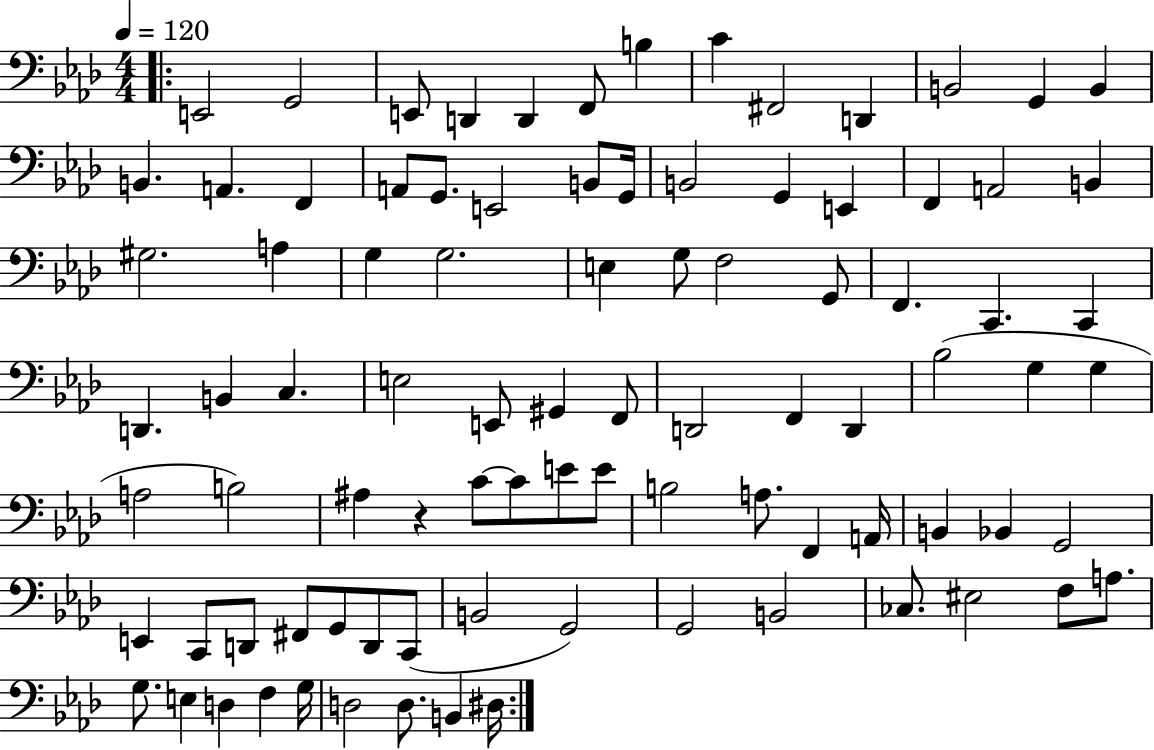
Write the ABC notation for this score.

X:1
T:
M:4/4
L:1/8
Q:1/4=120
K:Ab clef=bass
|: =E,,4 G,,4 | =E,, =D,,2 =D,,2 F,, =B,2 | C2 ^F,,4 =D,,2 | =B,,4 G,,2 =B,,2 |
=B,,3 =A,,3 F,,2 | =A,, G,,3/2 =E,,4 =B,, G,,/2 | =B,,4 G,,2 =E,,2 | F,,2 =A,,4 =B,,2 |
^G,6 =A,2 | G,2 G,6 | =E,2 G, F,4 G,, | F,,3 C,,3 C,,2 |
=D,,3 =B,,2 C,3 | =E,4 =E,, ^G,,2 F,, | =D,,4 F,,2 =D,,2 | (B,4 G,2 G,2 |
=A,4 =B,4) | ^A,2 z2 C- C =E =E | =B,4 =A,3/2 F,,2 =A,,/2 | =B,,2 _B,,2 G,,4 |
=E,,2 C,, =D,, ^F,, G,, =D,, (C,, | =B,,4 G,,4) | G,,4 =B,,4 | _C,3/2 ^E,4 F, =A,3/2 |
G,3/2 =E,2 =D,2 F,2 G,/2 | =D,4 =D,3/2 =B,,2 ^D,/2 :|